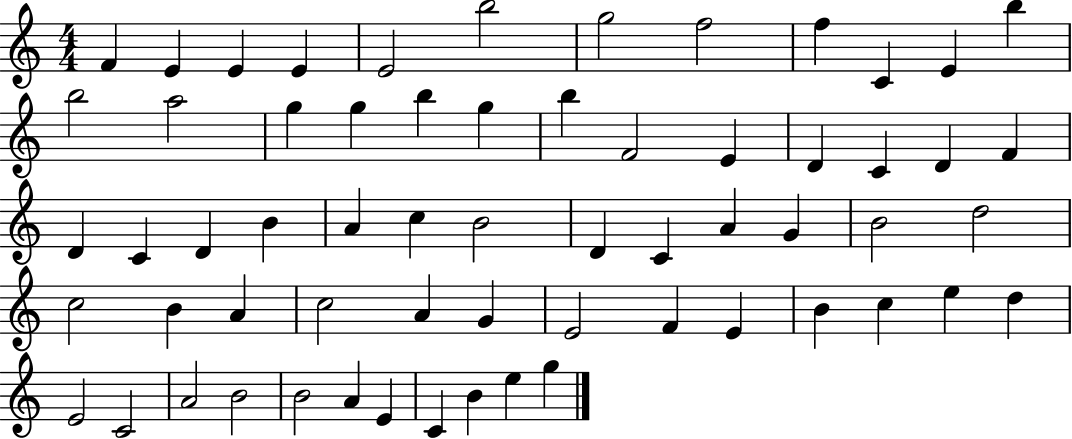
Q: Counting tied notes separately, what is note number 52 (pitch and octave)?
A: E4